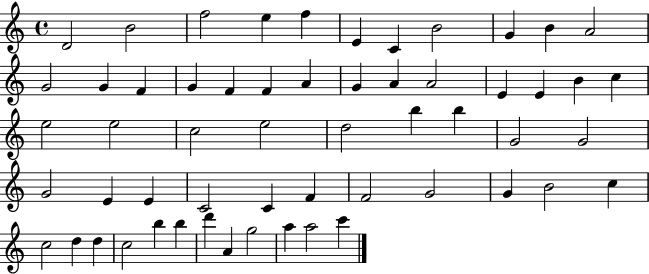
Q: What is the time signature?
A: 4/4